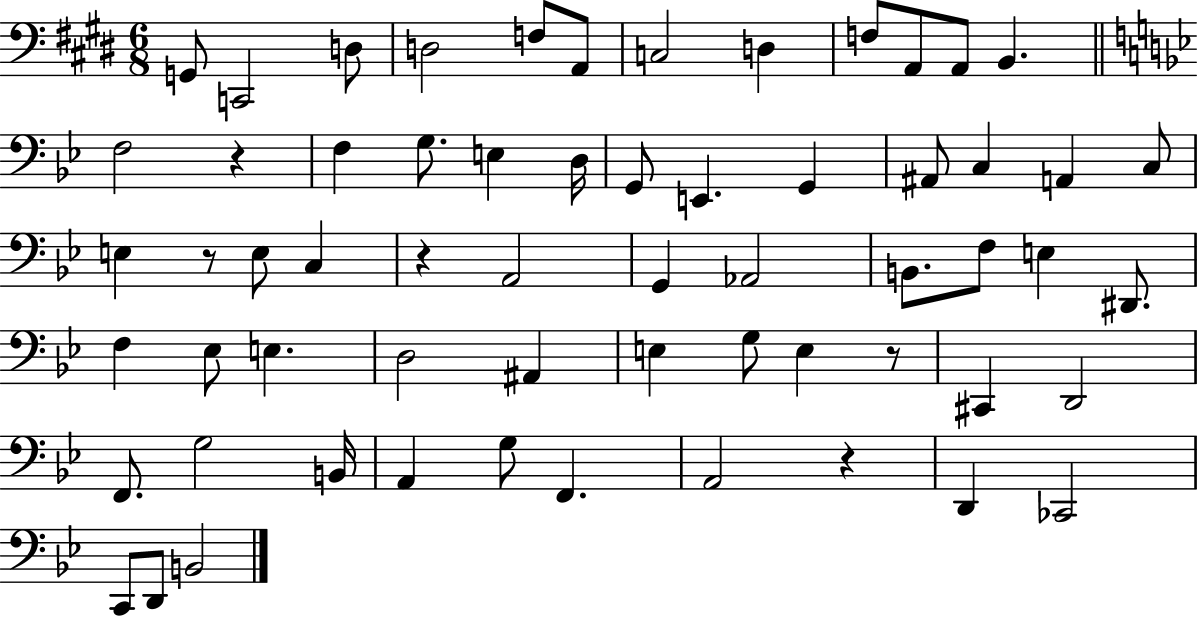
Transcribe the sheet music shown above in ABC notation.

X:1
T:
M:6/8
L:1/8
K:E clef=bass
=G,, =C,,4 =D, | =D,4 =F, A,, | =C,4 =D,2 | =F, A,, A,, B,,3 ||
K:Bb clef=bass
F,4 z2 | F,2 G,3/2 =E,2 D,/2 | G,, =E,,3 G,,2 | ^A,, C,2 =A,,2 C, |
=E,2 z =E, C,2 | z2 A,,4 | G,,2 _A,,4 | =B,,3/2 F, =E,2 ^D,,3/2 |
F,2 E, =E,3 | D,4 ^A,,2 | =E,2 G, =E,2 z | ^C,,2 D,,4 |
F,,3/2 G,4 =B,,/2 | A,,2 G, F,,3 | A,,4 z2 | D,,2 _C,,4 |
C,, D,, =B,,4 |]